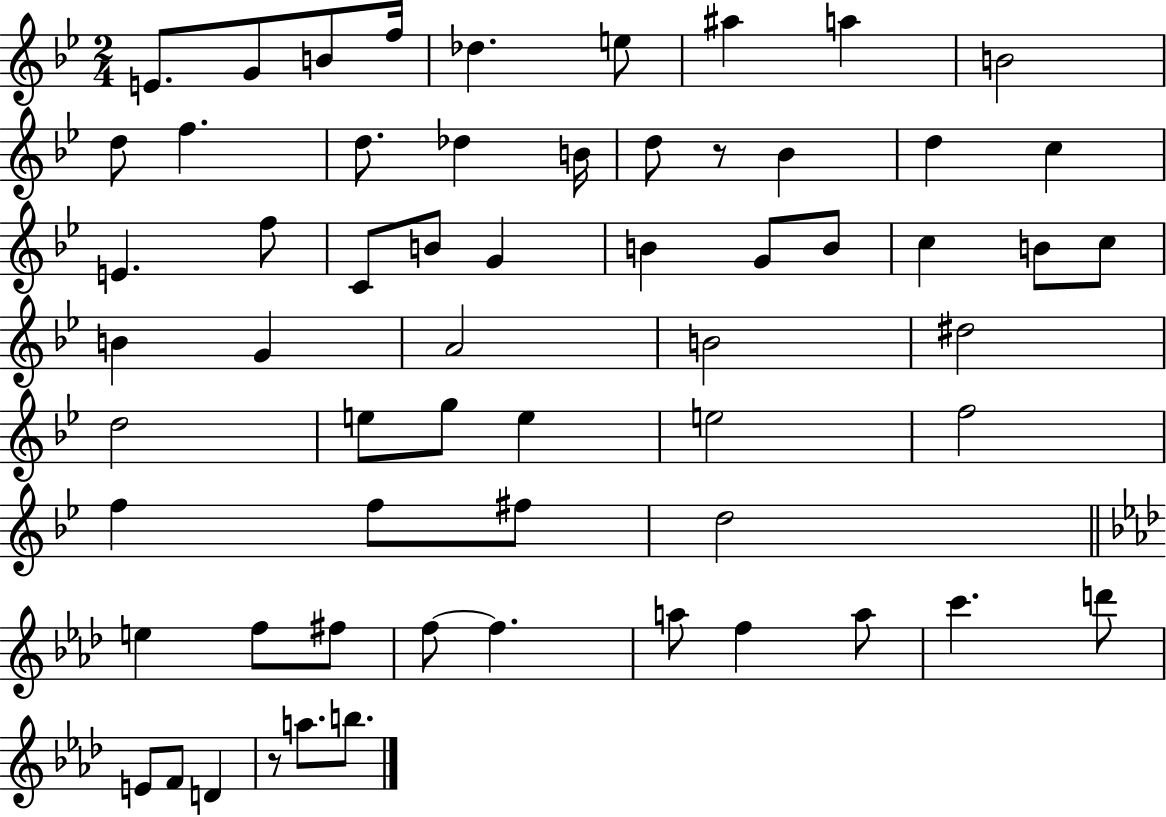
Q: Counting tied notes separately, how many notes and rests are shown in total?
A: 61